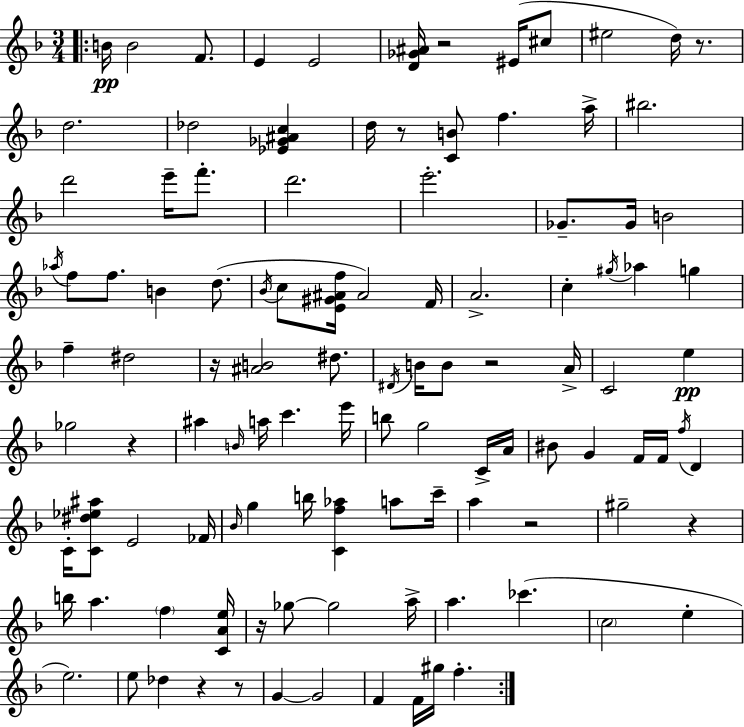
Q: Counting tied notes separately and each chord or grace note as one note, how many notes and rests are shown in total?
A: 110